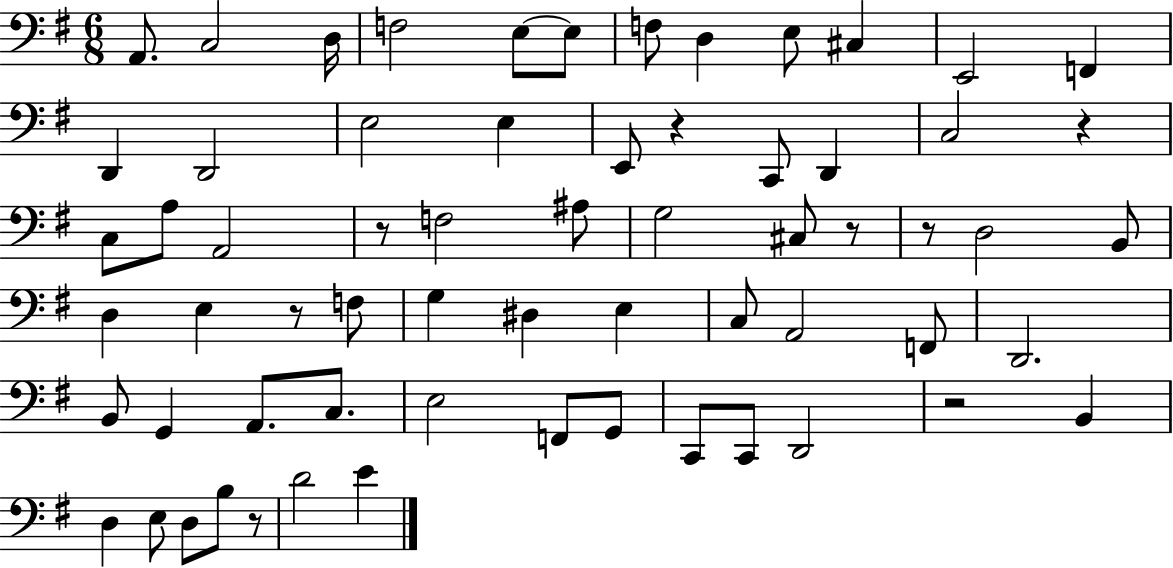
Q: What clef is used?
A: bass